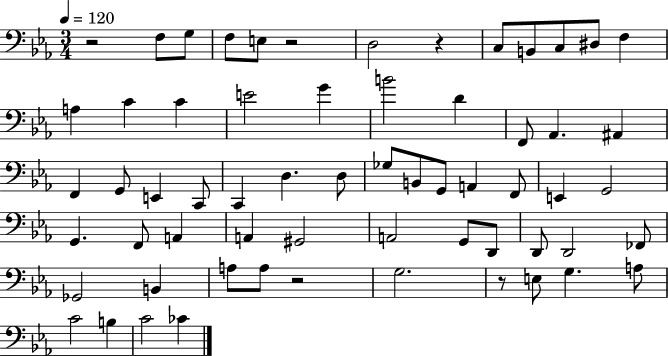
X:1
T:
M:3/4
L:1/8
Q:1/4=120
K:Eb clef=bass
z4 F, G, | F, =E, z4 | D,4 z2 | C, =B,, C, ^D, F,2 |
=A,2 C2 C2 | =E4 G2 | =B4 D2 | F,, A,,3 ^A,,2 |
F,,2 G,, =E,,2 C,, | C,,2 D,3 D, | _G, =B,, =G,, =A,,2 F,, | =E,,2 G,,4 |
G,,3 F,, =A,,2 | =A,,2 ^G,,4 | =A,,4 G,, D,, | D,, D,,4 _F,, |
_G,,4 =B,,2 | =A, =A, z4 | G,6 | z =E, G,3 =A, |
C4 =B,2 | C4 _C2 |]